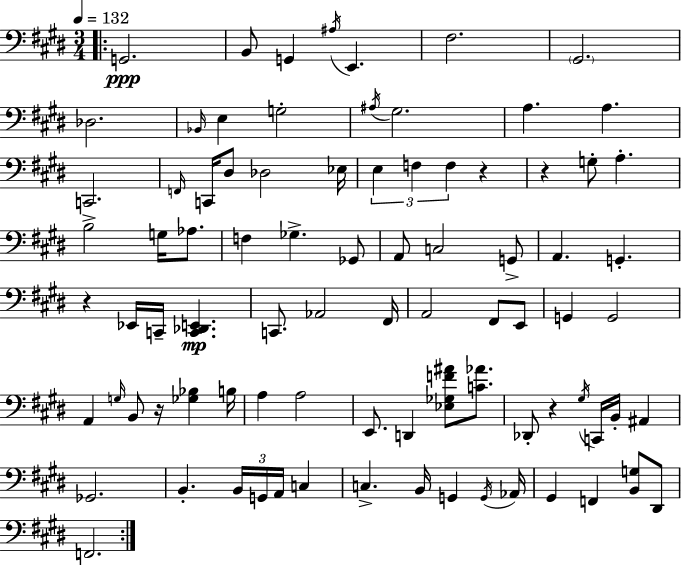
G2/h. B2/e G2/q {A#3/s} E2/q. F#3/h. G#2/h. Db3/h. {Bb2/s} E3/q G3/h {A#3/s} G#3/h. A3/q. A3/q. C2/h. {F2/s} C2/s D#3/e Db3/h Eb3/s 3(E3/q F3/q F3/q) R/q R/q G3/e A3/q. B3/h G3/s Ab3/e. F3/q Gb3/q. Gb2/e A2/e C3/h G2/e A2/q. G2/q. R/q Eb2/s C2/s [C2,Db2,E2]/q. C2/e. Ab2/h F#2/s A2/h F#2/e E2/e G2/q G2/h A2/q {G3/s} B2/e R/s [Gb3,Bb3]/q B3/s A3/q A3/h E2/e. D2/q [Eb3,Gb3,F4,A#4]/e [C4,Ab4]/e. Db2/e R/q {G#3/s} C2/s B2/s A#2/q Gb2/h. B2/q. 3(B2/s G2/s A2/s) C3/q C3/q. B2/s G2/q {G2/s} Ab2/s G#2/q F2/q [B2,G3]/e D#2/e F2/h.